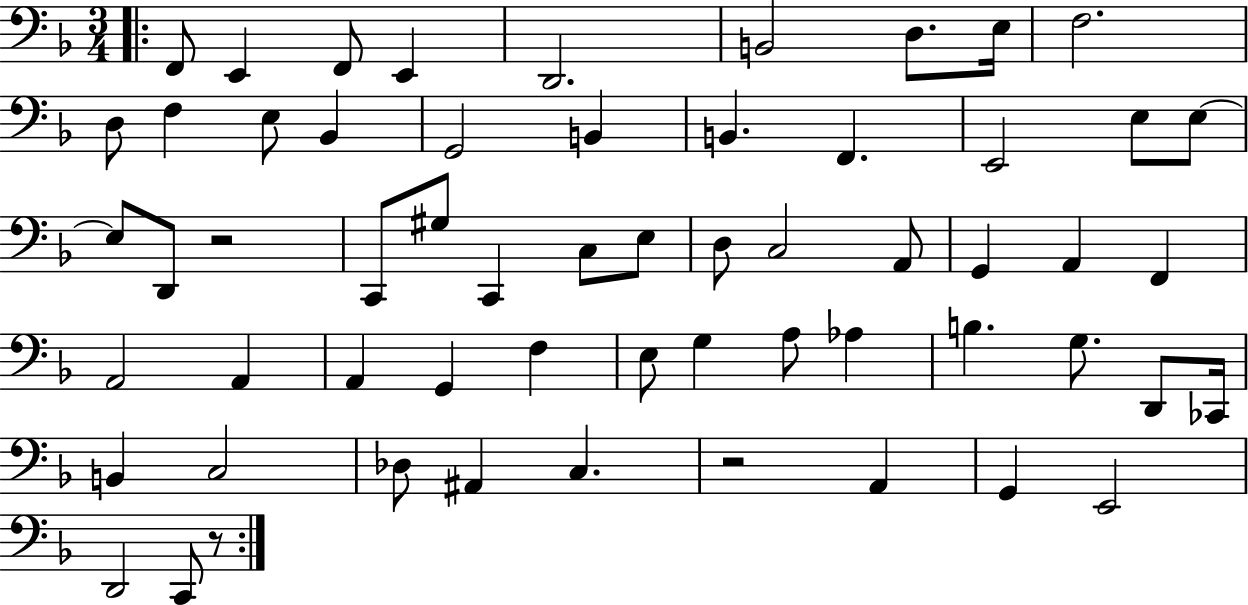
{
  \clef bass
  \numericTimeSignature
  \time 3/4
  \key f \major
  \repeat volta 2 { \bar ".|:" f,8 e,4 f,8 e,4 | d,2. | b,2 d8. e16 | f2. | \break d8 f4 e8 bes,4 | g,2 b,4 | b,4. f,4. | e,2 e8 e8~ | \break e8 d,8 r2 | c,8 gis8 c,4 c8 e8 | d8 c2 a,8 | g,4 a,4 f,4 | \break a,2 a,4 | a,4 g,4 f4 | e8 g4 a8 aes4 | b4. g8. d,8 ces,16 | \break b,4 c2 | des8 ais,4 c4. | r2 a,4 | g,4 e,2 | \break d,2 c,8 r8 | }
}